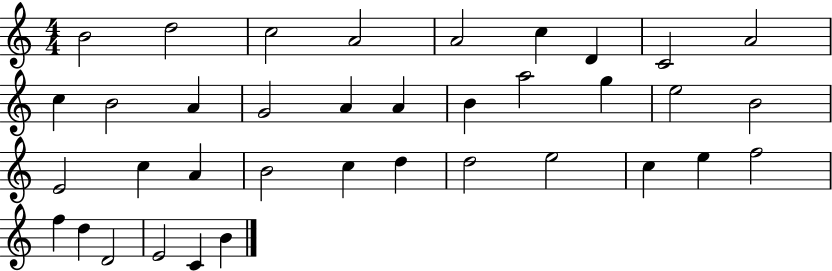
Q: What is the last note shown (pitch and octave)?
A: B4